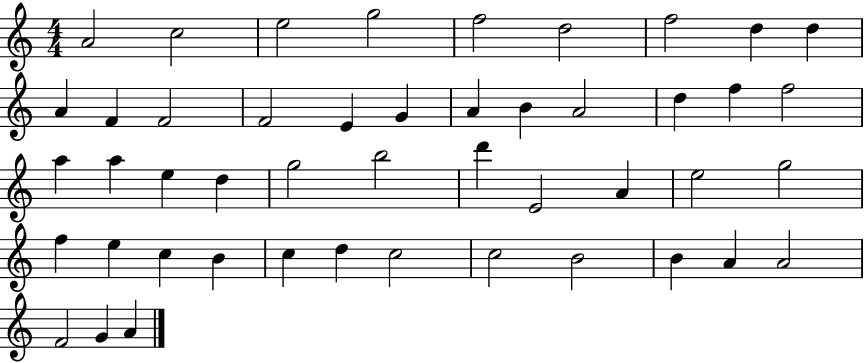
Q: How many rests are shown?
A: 0